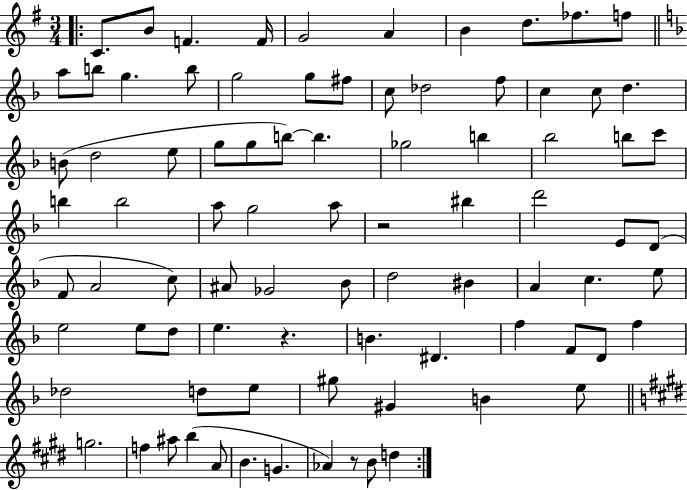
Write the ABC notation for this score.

X:1
T:
M:3/4
L:1/8
K:G
|: C3/2 B =F3 =F/2 | G4 A2 | B2 d3/2 _f3/2 =f ||
K:F
a =b g3 =b | g4 g ^f | c _d4 f | c2 c d3 |
(=B d4 e | g g =b-) =b3 | _g4 =b2 | b4 =b c' |
=b2 =b4 | a g4 a | z4 ^b2 | d'4 E (D |
F A4 c) | ^A _G4 B | d4 ^B2 | A2 c3 e |
e4 e d | e3 z3 | =B3 ^D3 | f2 F D f2 |
_d4 =d e | ^g ^G2 =B2 e ||
K:E
=g6 | =f2 ^a (b2 =A | B3 =G3 | _A2) z B =d2 :|